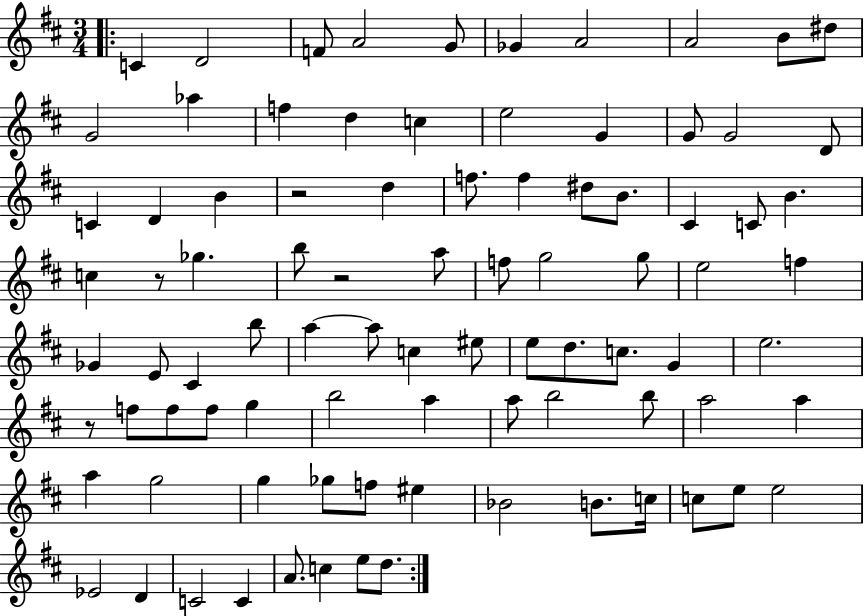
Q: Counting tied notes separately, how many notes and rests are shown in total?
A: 88